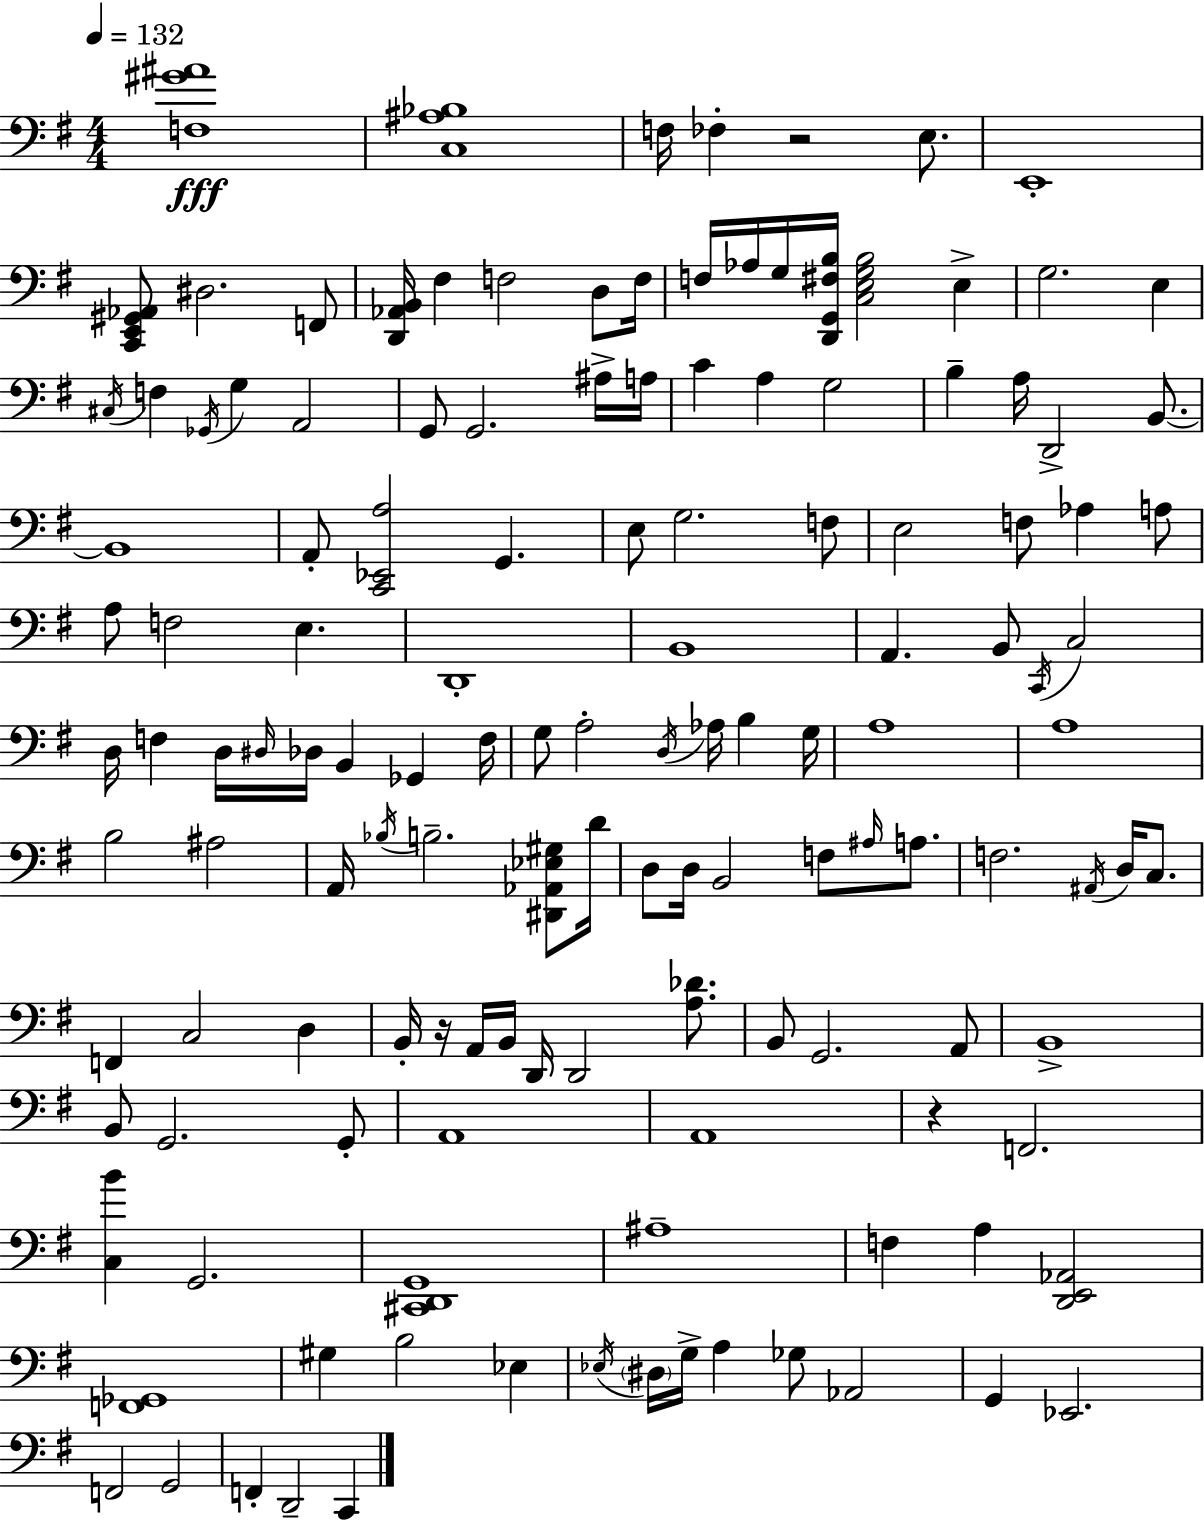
X:1
T:
M:4/4
L:1/8
Q:1/4=132
K:Em clef=bass
!fff![=F,^G^A]8 | [C,^A,_B,]8 | =F,/2 ._F,2 z4 E,3/2 | .E,,8 |
[C,,E,,^G,,_A,,] ^D,6 =F,, | [D,,_A,,B,,]/2 F,2 =F,4 D, =F,/2 | =F,/2 _A,/2 G,/2 [D,,G,,^F,B,]/2 [C,E,G,B,]4 !accent!E,2 | G,6 E,2 |
{/^C,/2} =F,2 {/_G,,/2} =G,2 A,,4 | G,, G,,6 !accent!^A,/2 =A,/2 | C2 A,2 G,4 | !tenuto!B,2 A,/2 !accent!D,,4 B,,3/2- |
B,,8 | .A,, [C,,_E,,A,]4 G,,3 | E, G,6 =F, | E,4 =F, _A,2 =A, |
A, =F,4 E,3 | .D,,8 | B,,8 | A,,3 B,, {/C,,/2} C,4 |
D,/2 =F,2 D,/2 {^D,/2} _D,/2 B,,2 _G,,2 =F,/2 | G, .A,4 {/D,/2} _A,/2 B,2 G,/2 | A,8 | A,8 |
B,4 ^A,4 | A,,/2 {/_B,/2} !tenuto!=B,6 [^D,,_A,,_E,^G,] =D/2 | D, D,/2 B,,4 =F, {^A,/2} =A,3/2 | =F,6 {/^A,,/2} D,/2 C,3/2 |
=F,,2 C,4 D,2 | .B,,/2 z/2 A,,/2 B,,/2 D,,/2 D,,4 [A,_D]3/2 | B,, G,,6 A,, | !accent!B,,8 |
B,, G,,6 .G,, | A,,8 | A,,8 | z2 =F,,6 |
[C,B]2 G,,6 | [^C,,D,,G,,]8 | !tenuto!^A,8 | =F,2 A,2 [D,,E,,_A,,]4 |
[=F,,_G,,]8 | ^G,2 B,4 _E,2 | {/_E,/2} ^D,/2 !accent!G,/2 A,2 _G, _A,,4 | G,,2 _E,,6 |
=F,,4 G,,4 | .=F,,2 !tenuto!D,,4 C,,2 |]